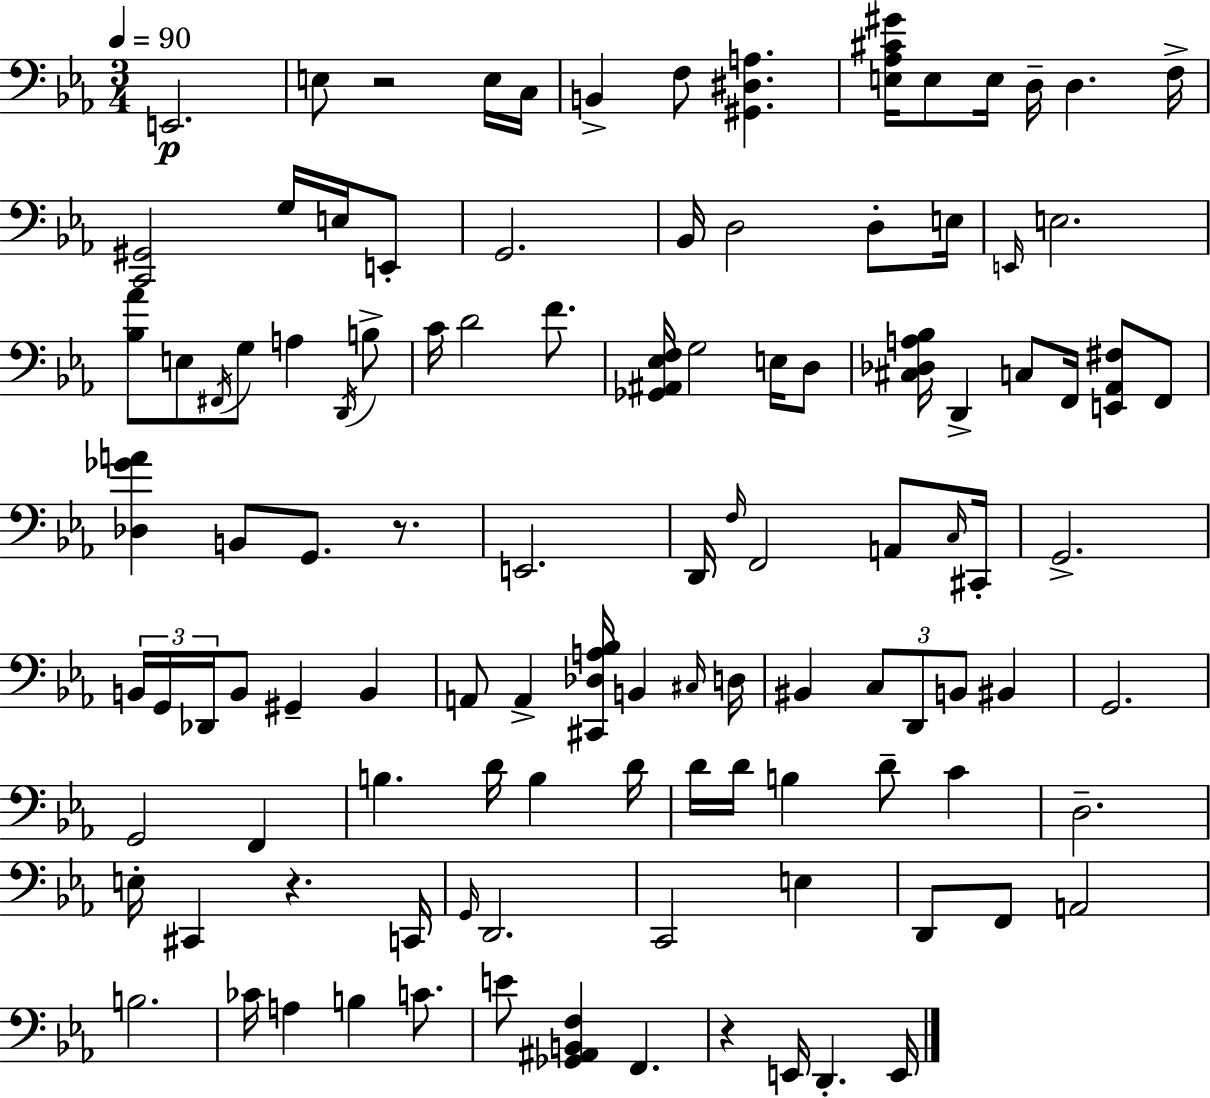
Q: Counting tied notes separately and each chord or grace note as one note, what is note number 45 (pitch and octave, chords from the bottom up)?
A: [Db3,Gb4,A4]